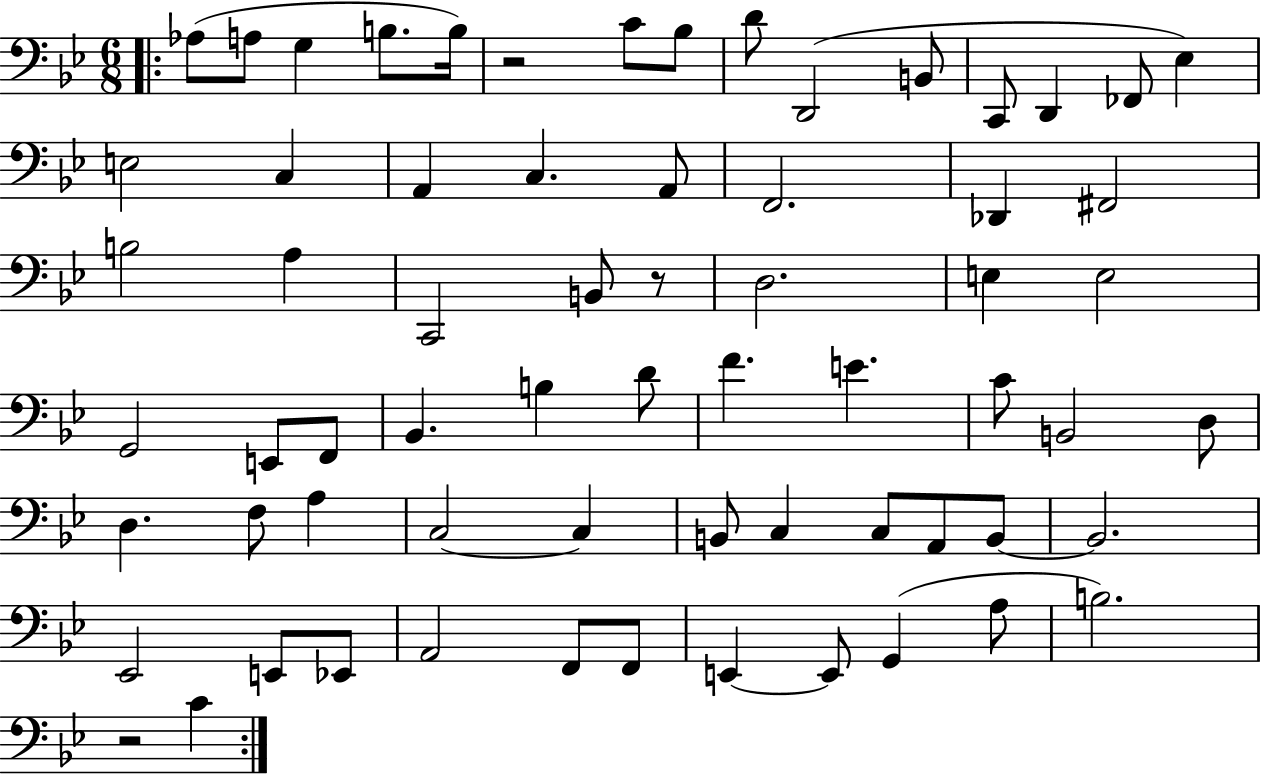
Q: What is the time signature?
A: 6/8